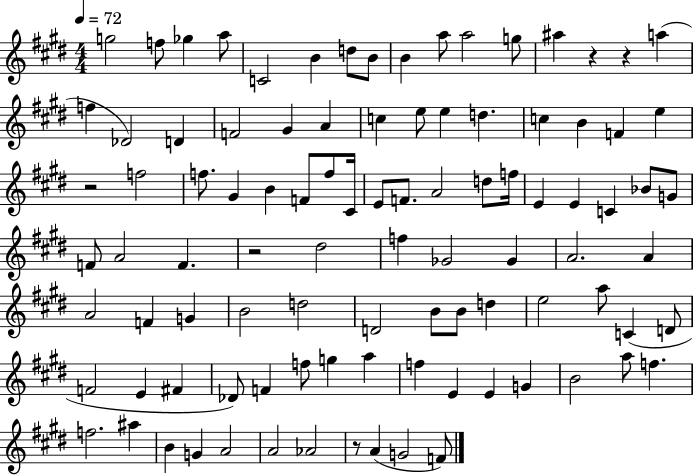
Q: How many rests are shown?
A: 5